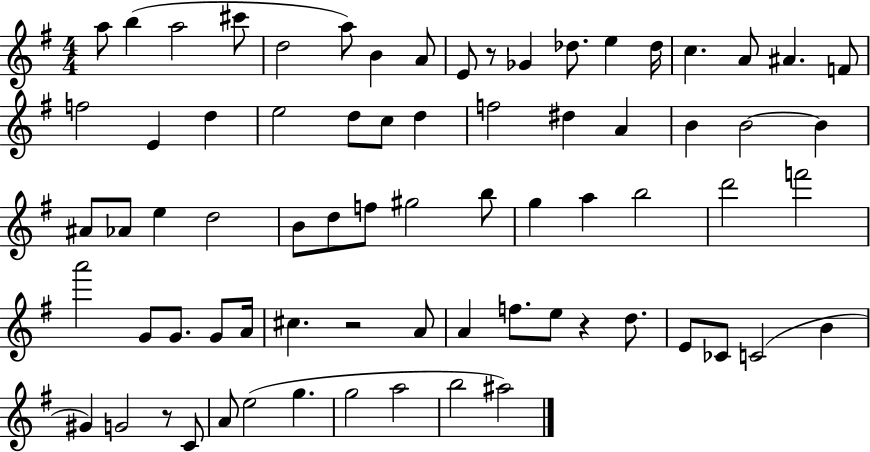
{
  \clef treble
  \numericTimeSignature
  \time 4/4
  \key g \major
  a''8 b''4( a''2 cis'''8 | d''2 a''8) b'4 a'8 | e'8 r8 ges'4 des''8. e''4 des''16 | c''4. a'8 ais'4. f'8 | \break f''2 e'4 d''4 | e''2 d''8 c''8 d''4 | f''2 dis''4 a'4 | b'4 b'2~ b'4 | \break ais'8 aes'8 e''4 d''2 | b'8 d''8 f''8 gis''2 b''8 | g''4 a''4 b''2 | d'''2 f'''2 | \break a'''2 g'8 g'8. g'8 a'16 | cis''4. r2 a'8 | a'4 f''8. e''8 r4 d''8. | e'8 ces'8 c'2( b'4 | \break gis'4) g'2 r8 c'8 | a'8 e''2( g''4. | g''2 a''2 | b''2 ais''2) | \break \bar "|."
}